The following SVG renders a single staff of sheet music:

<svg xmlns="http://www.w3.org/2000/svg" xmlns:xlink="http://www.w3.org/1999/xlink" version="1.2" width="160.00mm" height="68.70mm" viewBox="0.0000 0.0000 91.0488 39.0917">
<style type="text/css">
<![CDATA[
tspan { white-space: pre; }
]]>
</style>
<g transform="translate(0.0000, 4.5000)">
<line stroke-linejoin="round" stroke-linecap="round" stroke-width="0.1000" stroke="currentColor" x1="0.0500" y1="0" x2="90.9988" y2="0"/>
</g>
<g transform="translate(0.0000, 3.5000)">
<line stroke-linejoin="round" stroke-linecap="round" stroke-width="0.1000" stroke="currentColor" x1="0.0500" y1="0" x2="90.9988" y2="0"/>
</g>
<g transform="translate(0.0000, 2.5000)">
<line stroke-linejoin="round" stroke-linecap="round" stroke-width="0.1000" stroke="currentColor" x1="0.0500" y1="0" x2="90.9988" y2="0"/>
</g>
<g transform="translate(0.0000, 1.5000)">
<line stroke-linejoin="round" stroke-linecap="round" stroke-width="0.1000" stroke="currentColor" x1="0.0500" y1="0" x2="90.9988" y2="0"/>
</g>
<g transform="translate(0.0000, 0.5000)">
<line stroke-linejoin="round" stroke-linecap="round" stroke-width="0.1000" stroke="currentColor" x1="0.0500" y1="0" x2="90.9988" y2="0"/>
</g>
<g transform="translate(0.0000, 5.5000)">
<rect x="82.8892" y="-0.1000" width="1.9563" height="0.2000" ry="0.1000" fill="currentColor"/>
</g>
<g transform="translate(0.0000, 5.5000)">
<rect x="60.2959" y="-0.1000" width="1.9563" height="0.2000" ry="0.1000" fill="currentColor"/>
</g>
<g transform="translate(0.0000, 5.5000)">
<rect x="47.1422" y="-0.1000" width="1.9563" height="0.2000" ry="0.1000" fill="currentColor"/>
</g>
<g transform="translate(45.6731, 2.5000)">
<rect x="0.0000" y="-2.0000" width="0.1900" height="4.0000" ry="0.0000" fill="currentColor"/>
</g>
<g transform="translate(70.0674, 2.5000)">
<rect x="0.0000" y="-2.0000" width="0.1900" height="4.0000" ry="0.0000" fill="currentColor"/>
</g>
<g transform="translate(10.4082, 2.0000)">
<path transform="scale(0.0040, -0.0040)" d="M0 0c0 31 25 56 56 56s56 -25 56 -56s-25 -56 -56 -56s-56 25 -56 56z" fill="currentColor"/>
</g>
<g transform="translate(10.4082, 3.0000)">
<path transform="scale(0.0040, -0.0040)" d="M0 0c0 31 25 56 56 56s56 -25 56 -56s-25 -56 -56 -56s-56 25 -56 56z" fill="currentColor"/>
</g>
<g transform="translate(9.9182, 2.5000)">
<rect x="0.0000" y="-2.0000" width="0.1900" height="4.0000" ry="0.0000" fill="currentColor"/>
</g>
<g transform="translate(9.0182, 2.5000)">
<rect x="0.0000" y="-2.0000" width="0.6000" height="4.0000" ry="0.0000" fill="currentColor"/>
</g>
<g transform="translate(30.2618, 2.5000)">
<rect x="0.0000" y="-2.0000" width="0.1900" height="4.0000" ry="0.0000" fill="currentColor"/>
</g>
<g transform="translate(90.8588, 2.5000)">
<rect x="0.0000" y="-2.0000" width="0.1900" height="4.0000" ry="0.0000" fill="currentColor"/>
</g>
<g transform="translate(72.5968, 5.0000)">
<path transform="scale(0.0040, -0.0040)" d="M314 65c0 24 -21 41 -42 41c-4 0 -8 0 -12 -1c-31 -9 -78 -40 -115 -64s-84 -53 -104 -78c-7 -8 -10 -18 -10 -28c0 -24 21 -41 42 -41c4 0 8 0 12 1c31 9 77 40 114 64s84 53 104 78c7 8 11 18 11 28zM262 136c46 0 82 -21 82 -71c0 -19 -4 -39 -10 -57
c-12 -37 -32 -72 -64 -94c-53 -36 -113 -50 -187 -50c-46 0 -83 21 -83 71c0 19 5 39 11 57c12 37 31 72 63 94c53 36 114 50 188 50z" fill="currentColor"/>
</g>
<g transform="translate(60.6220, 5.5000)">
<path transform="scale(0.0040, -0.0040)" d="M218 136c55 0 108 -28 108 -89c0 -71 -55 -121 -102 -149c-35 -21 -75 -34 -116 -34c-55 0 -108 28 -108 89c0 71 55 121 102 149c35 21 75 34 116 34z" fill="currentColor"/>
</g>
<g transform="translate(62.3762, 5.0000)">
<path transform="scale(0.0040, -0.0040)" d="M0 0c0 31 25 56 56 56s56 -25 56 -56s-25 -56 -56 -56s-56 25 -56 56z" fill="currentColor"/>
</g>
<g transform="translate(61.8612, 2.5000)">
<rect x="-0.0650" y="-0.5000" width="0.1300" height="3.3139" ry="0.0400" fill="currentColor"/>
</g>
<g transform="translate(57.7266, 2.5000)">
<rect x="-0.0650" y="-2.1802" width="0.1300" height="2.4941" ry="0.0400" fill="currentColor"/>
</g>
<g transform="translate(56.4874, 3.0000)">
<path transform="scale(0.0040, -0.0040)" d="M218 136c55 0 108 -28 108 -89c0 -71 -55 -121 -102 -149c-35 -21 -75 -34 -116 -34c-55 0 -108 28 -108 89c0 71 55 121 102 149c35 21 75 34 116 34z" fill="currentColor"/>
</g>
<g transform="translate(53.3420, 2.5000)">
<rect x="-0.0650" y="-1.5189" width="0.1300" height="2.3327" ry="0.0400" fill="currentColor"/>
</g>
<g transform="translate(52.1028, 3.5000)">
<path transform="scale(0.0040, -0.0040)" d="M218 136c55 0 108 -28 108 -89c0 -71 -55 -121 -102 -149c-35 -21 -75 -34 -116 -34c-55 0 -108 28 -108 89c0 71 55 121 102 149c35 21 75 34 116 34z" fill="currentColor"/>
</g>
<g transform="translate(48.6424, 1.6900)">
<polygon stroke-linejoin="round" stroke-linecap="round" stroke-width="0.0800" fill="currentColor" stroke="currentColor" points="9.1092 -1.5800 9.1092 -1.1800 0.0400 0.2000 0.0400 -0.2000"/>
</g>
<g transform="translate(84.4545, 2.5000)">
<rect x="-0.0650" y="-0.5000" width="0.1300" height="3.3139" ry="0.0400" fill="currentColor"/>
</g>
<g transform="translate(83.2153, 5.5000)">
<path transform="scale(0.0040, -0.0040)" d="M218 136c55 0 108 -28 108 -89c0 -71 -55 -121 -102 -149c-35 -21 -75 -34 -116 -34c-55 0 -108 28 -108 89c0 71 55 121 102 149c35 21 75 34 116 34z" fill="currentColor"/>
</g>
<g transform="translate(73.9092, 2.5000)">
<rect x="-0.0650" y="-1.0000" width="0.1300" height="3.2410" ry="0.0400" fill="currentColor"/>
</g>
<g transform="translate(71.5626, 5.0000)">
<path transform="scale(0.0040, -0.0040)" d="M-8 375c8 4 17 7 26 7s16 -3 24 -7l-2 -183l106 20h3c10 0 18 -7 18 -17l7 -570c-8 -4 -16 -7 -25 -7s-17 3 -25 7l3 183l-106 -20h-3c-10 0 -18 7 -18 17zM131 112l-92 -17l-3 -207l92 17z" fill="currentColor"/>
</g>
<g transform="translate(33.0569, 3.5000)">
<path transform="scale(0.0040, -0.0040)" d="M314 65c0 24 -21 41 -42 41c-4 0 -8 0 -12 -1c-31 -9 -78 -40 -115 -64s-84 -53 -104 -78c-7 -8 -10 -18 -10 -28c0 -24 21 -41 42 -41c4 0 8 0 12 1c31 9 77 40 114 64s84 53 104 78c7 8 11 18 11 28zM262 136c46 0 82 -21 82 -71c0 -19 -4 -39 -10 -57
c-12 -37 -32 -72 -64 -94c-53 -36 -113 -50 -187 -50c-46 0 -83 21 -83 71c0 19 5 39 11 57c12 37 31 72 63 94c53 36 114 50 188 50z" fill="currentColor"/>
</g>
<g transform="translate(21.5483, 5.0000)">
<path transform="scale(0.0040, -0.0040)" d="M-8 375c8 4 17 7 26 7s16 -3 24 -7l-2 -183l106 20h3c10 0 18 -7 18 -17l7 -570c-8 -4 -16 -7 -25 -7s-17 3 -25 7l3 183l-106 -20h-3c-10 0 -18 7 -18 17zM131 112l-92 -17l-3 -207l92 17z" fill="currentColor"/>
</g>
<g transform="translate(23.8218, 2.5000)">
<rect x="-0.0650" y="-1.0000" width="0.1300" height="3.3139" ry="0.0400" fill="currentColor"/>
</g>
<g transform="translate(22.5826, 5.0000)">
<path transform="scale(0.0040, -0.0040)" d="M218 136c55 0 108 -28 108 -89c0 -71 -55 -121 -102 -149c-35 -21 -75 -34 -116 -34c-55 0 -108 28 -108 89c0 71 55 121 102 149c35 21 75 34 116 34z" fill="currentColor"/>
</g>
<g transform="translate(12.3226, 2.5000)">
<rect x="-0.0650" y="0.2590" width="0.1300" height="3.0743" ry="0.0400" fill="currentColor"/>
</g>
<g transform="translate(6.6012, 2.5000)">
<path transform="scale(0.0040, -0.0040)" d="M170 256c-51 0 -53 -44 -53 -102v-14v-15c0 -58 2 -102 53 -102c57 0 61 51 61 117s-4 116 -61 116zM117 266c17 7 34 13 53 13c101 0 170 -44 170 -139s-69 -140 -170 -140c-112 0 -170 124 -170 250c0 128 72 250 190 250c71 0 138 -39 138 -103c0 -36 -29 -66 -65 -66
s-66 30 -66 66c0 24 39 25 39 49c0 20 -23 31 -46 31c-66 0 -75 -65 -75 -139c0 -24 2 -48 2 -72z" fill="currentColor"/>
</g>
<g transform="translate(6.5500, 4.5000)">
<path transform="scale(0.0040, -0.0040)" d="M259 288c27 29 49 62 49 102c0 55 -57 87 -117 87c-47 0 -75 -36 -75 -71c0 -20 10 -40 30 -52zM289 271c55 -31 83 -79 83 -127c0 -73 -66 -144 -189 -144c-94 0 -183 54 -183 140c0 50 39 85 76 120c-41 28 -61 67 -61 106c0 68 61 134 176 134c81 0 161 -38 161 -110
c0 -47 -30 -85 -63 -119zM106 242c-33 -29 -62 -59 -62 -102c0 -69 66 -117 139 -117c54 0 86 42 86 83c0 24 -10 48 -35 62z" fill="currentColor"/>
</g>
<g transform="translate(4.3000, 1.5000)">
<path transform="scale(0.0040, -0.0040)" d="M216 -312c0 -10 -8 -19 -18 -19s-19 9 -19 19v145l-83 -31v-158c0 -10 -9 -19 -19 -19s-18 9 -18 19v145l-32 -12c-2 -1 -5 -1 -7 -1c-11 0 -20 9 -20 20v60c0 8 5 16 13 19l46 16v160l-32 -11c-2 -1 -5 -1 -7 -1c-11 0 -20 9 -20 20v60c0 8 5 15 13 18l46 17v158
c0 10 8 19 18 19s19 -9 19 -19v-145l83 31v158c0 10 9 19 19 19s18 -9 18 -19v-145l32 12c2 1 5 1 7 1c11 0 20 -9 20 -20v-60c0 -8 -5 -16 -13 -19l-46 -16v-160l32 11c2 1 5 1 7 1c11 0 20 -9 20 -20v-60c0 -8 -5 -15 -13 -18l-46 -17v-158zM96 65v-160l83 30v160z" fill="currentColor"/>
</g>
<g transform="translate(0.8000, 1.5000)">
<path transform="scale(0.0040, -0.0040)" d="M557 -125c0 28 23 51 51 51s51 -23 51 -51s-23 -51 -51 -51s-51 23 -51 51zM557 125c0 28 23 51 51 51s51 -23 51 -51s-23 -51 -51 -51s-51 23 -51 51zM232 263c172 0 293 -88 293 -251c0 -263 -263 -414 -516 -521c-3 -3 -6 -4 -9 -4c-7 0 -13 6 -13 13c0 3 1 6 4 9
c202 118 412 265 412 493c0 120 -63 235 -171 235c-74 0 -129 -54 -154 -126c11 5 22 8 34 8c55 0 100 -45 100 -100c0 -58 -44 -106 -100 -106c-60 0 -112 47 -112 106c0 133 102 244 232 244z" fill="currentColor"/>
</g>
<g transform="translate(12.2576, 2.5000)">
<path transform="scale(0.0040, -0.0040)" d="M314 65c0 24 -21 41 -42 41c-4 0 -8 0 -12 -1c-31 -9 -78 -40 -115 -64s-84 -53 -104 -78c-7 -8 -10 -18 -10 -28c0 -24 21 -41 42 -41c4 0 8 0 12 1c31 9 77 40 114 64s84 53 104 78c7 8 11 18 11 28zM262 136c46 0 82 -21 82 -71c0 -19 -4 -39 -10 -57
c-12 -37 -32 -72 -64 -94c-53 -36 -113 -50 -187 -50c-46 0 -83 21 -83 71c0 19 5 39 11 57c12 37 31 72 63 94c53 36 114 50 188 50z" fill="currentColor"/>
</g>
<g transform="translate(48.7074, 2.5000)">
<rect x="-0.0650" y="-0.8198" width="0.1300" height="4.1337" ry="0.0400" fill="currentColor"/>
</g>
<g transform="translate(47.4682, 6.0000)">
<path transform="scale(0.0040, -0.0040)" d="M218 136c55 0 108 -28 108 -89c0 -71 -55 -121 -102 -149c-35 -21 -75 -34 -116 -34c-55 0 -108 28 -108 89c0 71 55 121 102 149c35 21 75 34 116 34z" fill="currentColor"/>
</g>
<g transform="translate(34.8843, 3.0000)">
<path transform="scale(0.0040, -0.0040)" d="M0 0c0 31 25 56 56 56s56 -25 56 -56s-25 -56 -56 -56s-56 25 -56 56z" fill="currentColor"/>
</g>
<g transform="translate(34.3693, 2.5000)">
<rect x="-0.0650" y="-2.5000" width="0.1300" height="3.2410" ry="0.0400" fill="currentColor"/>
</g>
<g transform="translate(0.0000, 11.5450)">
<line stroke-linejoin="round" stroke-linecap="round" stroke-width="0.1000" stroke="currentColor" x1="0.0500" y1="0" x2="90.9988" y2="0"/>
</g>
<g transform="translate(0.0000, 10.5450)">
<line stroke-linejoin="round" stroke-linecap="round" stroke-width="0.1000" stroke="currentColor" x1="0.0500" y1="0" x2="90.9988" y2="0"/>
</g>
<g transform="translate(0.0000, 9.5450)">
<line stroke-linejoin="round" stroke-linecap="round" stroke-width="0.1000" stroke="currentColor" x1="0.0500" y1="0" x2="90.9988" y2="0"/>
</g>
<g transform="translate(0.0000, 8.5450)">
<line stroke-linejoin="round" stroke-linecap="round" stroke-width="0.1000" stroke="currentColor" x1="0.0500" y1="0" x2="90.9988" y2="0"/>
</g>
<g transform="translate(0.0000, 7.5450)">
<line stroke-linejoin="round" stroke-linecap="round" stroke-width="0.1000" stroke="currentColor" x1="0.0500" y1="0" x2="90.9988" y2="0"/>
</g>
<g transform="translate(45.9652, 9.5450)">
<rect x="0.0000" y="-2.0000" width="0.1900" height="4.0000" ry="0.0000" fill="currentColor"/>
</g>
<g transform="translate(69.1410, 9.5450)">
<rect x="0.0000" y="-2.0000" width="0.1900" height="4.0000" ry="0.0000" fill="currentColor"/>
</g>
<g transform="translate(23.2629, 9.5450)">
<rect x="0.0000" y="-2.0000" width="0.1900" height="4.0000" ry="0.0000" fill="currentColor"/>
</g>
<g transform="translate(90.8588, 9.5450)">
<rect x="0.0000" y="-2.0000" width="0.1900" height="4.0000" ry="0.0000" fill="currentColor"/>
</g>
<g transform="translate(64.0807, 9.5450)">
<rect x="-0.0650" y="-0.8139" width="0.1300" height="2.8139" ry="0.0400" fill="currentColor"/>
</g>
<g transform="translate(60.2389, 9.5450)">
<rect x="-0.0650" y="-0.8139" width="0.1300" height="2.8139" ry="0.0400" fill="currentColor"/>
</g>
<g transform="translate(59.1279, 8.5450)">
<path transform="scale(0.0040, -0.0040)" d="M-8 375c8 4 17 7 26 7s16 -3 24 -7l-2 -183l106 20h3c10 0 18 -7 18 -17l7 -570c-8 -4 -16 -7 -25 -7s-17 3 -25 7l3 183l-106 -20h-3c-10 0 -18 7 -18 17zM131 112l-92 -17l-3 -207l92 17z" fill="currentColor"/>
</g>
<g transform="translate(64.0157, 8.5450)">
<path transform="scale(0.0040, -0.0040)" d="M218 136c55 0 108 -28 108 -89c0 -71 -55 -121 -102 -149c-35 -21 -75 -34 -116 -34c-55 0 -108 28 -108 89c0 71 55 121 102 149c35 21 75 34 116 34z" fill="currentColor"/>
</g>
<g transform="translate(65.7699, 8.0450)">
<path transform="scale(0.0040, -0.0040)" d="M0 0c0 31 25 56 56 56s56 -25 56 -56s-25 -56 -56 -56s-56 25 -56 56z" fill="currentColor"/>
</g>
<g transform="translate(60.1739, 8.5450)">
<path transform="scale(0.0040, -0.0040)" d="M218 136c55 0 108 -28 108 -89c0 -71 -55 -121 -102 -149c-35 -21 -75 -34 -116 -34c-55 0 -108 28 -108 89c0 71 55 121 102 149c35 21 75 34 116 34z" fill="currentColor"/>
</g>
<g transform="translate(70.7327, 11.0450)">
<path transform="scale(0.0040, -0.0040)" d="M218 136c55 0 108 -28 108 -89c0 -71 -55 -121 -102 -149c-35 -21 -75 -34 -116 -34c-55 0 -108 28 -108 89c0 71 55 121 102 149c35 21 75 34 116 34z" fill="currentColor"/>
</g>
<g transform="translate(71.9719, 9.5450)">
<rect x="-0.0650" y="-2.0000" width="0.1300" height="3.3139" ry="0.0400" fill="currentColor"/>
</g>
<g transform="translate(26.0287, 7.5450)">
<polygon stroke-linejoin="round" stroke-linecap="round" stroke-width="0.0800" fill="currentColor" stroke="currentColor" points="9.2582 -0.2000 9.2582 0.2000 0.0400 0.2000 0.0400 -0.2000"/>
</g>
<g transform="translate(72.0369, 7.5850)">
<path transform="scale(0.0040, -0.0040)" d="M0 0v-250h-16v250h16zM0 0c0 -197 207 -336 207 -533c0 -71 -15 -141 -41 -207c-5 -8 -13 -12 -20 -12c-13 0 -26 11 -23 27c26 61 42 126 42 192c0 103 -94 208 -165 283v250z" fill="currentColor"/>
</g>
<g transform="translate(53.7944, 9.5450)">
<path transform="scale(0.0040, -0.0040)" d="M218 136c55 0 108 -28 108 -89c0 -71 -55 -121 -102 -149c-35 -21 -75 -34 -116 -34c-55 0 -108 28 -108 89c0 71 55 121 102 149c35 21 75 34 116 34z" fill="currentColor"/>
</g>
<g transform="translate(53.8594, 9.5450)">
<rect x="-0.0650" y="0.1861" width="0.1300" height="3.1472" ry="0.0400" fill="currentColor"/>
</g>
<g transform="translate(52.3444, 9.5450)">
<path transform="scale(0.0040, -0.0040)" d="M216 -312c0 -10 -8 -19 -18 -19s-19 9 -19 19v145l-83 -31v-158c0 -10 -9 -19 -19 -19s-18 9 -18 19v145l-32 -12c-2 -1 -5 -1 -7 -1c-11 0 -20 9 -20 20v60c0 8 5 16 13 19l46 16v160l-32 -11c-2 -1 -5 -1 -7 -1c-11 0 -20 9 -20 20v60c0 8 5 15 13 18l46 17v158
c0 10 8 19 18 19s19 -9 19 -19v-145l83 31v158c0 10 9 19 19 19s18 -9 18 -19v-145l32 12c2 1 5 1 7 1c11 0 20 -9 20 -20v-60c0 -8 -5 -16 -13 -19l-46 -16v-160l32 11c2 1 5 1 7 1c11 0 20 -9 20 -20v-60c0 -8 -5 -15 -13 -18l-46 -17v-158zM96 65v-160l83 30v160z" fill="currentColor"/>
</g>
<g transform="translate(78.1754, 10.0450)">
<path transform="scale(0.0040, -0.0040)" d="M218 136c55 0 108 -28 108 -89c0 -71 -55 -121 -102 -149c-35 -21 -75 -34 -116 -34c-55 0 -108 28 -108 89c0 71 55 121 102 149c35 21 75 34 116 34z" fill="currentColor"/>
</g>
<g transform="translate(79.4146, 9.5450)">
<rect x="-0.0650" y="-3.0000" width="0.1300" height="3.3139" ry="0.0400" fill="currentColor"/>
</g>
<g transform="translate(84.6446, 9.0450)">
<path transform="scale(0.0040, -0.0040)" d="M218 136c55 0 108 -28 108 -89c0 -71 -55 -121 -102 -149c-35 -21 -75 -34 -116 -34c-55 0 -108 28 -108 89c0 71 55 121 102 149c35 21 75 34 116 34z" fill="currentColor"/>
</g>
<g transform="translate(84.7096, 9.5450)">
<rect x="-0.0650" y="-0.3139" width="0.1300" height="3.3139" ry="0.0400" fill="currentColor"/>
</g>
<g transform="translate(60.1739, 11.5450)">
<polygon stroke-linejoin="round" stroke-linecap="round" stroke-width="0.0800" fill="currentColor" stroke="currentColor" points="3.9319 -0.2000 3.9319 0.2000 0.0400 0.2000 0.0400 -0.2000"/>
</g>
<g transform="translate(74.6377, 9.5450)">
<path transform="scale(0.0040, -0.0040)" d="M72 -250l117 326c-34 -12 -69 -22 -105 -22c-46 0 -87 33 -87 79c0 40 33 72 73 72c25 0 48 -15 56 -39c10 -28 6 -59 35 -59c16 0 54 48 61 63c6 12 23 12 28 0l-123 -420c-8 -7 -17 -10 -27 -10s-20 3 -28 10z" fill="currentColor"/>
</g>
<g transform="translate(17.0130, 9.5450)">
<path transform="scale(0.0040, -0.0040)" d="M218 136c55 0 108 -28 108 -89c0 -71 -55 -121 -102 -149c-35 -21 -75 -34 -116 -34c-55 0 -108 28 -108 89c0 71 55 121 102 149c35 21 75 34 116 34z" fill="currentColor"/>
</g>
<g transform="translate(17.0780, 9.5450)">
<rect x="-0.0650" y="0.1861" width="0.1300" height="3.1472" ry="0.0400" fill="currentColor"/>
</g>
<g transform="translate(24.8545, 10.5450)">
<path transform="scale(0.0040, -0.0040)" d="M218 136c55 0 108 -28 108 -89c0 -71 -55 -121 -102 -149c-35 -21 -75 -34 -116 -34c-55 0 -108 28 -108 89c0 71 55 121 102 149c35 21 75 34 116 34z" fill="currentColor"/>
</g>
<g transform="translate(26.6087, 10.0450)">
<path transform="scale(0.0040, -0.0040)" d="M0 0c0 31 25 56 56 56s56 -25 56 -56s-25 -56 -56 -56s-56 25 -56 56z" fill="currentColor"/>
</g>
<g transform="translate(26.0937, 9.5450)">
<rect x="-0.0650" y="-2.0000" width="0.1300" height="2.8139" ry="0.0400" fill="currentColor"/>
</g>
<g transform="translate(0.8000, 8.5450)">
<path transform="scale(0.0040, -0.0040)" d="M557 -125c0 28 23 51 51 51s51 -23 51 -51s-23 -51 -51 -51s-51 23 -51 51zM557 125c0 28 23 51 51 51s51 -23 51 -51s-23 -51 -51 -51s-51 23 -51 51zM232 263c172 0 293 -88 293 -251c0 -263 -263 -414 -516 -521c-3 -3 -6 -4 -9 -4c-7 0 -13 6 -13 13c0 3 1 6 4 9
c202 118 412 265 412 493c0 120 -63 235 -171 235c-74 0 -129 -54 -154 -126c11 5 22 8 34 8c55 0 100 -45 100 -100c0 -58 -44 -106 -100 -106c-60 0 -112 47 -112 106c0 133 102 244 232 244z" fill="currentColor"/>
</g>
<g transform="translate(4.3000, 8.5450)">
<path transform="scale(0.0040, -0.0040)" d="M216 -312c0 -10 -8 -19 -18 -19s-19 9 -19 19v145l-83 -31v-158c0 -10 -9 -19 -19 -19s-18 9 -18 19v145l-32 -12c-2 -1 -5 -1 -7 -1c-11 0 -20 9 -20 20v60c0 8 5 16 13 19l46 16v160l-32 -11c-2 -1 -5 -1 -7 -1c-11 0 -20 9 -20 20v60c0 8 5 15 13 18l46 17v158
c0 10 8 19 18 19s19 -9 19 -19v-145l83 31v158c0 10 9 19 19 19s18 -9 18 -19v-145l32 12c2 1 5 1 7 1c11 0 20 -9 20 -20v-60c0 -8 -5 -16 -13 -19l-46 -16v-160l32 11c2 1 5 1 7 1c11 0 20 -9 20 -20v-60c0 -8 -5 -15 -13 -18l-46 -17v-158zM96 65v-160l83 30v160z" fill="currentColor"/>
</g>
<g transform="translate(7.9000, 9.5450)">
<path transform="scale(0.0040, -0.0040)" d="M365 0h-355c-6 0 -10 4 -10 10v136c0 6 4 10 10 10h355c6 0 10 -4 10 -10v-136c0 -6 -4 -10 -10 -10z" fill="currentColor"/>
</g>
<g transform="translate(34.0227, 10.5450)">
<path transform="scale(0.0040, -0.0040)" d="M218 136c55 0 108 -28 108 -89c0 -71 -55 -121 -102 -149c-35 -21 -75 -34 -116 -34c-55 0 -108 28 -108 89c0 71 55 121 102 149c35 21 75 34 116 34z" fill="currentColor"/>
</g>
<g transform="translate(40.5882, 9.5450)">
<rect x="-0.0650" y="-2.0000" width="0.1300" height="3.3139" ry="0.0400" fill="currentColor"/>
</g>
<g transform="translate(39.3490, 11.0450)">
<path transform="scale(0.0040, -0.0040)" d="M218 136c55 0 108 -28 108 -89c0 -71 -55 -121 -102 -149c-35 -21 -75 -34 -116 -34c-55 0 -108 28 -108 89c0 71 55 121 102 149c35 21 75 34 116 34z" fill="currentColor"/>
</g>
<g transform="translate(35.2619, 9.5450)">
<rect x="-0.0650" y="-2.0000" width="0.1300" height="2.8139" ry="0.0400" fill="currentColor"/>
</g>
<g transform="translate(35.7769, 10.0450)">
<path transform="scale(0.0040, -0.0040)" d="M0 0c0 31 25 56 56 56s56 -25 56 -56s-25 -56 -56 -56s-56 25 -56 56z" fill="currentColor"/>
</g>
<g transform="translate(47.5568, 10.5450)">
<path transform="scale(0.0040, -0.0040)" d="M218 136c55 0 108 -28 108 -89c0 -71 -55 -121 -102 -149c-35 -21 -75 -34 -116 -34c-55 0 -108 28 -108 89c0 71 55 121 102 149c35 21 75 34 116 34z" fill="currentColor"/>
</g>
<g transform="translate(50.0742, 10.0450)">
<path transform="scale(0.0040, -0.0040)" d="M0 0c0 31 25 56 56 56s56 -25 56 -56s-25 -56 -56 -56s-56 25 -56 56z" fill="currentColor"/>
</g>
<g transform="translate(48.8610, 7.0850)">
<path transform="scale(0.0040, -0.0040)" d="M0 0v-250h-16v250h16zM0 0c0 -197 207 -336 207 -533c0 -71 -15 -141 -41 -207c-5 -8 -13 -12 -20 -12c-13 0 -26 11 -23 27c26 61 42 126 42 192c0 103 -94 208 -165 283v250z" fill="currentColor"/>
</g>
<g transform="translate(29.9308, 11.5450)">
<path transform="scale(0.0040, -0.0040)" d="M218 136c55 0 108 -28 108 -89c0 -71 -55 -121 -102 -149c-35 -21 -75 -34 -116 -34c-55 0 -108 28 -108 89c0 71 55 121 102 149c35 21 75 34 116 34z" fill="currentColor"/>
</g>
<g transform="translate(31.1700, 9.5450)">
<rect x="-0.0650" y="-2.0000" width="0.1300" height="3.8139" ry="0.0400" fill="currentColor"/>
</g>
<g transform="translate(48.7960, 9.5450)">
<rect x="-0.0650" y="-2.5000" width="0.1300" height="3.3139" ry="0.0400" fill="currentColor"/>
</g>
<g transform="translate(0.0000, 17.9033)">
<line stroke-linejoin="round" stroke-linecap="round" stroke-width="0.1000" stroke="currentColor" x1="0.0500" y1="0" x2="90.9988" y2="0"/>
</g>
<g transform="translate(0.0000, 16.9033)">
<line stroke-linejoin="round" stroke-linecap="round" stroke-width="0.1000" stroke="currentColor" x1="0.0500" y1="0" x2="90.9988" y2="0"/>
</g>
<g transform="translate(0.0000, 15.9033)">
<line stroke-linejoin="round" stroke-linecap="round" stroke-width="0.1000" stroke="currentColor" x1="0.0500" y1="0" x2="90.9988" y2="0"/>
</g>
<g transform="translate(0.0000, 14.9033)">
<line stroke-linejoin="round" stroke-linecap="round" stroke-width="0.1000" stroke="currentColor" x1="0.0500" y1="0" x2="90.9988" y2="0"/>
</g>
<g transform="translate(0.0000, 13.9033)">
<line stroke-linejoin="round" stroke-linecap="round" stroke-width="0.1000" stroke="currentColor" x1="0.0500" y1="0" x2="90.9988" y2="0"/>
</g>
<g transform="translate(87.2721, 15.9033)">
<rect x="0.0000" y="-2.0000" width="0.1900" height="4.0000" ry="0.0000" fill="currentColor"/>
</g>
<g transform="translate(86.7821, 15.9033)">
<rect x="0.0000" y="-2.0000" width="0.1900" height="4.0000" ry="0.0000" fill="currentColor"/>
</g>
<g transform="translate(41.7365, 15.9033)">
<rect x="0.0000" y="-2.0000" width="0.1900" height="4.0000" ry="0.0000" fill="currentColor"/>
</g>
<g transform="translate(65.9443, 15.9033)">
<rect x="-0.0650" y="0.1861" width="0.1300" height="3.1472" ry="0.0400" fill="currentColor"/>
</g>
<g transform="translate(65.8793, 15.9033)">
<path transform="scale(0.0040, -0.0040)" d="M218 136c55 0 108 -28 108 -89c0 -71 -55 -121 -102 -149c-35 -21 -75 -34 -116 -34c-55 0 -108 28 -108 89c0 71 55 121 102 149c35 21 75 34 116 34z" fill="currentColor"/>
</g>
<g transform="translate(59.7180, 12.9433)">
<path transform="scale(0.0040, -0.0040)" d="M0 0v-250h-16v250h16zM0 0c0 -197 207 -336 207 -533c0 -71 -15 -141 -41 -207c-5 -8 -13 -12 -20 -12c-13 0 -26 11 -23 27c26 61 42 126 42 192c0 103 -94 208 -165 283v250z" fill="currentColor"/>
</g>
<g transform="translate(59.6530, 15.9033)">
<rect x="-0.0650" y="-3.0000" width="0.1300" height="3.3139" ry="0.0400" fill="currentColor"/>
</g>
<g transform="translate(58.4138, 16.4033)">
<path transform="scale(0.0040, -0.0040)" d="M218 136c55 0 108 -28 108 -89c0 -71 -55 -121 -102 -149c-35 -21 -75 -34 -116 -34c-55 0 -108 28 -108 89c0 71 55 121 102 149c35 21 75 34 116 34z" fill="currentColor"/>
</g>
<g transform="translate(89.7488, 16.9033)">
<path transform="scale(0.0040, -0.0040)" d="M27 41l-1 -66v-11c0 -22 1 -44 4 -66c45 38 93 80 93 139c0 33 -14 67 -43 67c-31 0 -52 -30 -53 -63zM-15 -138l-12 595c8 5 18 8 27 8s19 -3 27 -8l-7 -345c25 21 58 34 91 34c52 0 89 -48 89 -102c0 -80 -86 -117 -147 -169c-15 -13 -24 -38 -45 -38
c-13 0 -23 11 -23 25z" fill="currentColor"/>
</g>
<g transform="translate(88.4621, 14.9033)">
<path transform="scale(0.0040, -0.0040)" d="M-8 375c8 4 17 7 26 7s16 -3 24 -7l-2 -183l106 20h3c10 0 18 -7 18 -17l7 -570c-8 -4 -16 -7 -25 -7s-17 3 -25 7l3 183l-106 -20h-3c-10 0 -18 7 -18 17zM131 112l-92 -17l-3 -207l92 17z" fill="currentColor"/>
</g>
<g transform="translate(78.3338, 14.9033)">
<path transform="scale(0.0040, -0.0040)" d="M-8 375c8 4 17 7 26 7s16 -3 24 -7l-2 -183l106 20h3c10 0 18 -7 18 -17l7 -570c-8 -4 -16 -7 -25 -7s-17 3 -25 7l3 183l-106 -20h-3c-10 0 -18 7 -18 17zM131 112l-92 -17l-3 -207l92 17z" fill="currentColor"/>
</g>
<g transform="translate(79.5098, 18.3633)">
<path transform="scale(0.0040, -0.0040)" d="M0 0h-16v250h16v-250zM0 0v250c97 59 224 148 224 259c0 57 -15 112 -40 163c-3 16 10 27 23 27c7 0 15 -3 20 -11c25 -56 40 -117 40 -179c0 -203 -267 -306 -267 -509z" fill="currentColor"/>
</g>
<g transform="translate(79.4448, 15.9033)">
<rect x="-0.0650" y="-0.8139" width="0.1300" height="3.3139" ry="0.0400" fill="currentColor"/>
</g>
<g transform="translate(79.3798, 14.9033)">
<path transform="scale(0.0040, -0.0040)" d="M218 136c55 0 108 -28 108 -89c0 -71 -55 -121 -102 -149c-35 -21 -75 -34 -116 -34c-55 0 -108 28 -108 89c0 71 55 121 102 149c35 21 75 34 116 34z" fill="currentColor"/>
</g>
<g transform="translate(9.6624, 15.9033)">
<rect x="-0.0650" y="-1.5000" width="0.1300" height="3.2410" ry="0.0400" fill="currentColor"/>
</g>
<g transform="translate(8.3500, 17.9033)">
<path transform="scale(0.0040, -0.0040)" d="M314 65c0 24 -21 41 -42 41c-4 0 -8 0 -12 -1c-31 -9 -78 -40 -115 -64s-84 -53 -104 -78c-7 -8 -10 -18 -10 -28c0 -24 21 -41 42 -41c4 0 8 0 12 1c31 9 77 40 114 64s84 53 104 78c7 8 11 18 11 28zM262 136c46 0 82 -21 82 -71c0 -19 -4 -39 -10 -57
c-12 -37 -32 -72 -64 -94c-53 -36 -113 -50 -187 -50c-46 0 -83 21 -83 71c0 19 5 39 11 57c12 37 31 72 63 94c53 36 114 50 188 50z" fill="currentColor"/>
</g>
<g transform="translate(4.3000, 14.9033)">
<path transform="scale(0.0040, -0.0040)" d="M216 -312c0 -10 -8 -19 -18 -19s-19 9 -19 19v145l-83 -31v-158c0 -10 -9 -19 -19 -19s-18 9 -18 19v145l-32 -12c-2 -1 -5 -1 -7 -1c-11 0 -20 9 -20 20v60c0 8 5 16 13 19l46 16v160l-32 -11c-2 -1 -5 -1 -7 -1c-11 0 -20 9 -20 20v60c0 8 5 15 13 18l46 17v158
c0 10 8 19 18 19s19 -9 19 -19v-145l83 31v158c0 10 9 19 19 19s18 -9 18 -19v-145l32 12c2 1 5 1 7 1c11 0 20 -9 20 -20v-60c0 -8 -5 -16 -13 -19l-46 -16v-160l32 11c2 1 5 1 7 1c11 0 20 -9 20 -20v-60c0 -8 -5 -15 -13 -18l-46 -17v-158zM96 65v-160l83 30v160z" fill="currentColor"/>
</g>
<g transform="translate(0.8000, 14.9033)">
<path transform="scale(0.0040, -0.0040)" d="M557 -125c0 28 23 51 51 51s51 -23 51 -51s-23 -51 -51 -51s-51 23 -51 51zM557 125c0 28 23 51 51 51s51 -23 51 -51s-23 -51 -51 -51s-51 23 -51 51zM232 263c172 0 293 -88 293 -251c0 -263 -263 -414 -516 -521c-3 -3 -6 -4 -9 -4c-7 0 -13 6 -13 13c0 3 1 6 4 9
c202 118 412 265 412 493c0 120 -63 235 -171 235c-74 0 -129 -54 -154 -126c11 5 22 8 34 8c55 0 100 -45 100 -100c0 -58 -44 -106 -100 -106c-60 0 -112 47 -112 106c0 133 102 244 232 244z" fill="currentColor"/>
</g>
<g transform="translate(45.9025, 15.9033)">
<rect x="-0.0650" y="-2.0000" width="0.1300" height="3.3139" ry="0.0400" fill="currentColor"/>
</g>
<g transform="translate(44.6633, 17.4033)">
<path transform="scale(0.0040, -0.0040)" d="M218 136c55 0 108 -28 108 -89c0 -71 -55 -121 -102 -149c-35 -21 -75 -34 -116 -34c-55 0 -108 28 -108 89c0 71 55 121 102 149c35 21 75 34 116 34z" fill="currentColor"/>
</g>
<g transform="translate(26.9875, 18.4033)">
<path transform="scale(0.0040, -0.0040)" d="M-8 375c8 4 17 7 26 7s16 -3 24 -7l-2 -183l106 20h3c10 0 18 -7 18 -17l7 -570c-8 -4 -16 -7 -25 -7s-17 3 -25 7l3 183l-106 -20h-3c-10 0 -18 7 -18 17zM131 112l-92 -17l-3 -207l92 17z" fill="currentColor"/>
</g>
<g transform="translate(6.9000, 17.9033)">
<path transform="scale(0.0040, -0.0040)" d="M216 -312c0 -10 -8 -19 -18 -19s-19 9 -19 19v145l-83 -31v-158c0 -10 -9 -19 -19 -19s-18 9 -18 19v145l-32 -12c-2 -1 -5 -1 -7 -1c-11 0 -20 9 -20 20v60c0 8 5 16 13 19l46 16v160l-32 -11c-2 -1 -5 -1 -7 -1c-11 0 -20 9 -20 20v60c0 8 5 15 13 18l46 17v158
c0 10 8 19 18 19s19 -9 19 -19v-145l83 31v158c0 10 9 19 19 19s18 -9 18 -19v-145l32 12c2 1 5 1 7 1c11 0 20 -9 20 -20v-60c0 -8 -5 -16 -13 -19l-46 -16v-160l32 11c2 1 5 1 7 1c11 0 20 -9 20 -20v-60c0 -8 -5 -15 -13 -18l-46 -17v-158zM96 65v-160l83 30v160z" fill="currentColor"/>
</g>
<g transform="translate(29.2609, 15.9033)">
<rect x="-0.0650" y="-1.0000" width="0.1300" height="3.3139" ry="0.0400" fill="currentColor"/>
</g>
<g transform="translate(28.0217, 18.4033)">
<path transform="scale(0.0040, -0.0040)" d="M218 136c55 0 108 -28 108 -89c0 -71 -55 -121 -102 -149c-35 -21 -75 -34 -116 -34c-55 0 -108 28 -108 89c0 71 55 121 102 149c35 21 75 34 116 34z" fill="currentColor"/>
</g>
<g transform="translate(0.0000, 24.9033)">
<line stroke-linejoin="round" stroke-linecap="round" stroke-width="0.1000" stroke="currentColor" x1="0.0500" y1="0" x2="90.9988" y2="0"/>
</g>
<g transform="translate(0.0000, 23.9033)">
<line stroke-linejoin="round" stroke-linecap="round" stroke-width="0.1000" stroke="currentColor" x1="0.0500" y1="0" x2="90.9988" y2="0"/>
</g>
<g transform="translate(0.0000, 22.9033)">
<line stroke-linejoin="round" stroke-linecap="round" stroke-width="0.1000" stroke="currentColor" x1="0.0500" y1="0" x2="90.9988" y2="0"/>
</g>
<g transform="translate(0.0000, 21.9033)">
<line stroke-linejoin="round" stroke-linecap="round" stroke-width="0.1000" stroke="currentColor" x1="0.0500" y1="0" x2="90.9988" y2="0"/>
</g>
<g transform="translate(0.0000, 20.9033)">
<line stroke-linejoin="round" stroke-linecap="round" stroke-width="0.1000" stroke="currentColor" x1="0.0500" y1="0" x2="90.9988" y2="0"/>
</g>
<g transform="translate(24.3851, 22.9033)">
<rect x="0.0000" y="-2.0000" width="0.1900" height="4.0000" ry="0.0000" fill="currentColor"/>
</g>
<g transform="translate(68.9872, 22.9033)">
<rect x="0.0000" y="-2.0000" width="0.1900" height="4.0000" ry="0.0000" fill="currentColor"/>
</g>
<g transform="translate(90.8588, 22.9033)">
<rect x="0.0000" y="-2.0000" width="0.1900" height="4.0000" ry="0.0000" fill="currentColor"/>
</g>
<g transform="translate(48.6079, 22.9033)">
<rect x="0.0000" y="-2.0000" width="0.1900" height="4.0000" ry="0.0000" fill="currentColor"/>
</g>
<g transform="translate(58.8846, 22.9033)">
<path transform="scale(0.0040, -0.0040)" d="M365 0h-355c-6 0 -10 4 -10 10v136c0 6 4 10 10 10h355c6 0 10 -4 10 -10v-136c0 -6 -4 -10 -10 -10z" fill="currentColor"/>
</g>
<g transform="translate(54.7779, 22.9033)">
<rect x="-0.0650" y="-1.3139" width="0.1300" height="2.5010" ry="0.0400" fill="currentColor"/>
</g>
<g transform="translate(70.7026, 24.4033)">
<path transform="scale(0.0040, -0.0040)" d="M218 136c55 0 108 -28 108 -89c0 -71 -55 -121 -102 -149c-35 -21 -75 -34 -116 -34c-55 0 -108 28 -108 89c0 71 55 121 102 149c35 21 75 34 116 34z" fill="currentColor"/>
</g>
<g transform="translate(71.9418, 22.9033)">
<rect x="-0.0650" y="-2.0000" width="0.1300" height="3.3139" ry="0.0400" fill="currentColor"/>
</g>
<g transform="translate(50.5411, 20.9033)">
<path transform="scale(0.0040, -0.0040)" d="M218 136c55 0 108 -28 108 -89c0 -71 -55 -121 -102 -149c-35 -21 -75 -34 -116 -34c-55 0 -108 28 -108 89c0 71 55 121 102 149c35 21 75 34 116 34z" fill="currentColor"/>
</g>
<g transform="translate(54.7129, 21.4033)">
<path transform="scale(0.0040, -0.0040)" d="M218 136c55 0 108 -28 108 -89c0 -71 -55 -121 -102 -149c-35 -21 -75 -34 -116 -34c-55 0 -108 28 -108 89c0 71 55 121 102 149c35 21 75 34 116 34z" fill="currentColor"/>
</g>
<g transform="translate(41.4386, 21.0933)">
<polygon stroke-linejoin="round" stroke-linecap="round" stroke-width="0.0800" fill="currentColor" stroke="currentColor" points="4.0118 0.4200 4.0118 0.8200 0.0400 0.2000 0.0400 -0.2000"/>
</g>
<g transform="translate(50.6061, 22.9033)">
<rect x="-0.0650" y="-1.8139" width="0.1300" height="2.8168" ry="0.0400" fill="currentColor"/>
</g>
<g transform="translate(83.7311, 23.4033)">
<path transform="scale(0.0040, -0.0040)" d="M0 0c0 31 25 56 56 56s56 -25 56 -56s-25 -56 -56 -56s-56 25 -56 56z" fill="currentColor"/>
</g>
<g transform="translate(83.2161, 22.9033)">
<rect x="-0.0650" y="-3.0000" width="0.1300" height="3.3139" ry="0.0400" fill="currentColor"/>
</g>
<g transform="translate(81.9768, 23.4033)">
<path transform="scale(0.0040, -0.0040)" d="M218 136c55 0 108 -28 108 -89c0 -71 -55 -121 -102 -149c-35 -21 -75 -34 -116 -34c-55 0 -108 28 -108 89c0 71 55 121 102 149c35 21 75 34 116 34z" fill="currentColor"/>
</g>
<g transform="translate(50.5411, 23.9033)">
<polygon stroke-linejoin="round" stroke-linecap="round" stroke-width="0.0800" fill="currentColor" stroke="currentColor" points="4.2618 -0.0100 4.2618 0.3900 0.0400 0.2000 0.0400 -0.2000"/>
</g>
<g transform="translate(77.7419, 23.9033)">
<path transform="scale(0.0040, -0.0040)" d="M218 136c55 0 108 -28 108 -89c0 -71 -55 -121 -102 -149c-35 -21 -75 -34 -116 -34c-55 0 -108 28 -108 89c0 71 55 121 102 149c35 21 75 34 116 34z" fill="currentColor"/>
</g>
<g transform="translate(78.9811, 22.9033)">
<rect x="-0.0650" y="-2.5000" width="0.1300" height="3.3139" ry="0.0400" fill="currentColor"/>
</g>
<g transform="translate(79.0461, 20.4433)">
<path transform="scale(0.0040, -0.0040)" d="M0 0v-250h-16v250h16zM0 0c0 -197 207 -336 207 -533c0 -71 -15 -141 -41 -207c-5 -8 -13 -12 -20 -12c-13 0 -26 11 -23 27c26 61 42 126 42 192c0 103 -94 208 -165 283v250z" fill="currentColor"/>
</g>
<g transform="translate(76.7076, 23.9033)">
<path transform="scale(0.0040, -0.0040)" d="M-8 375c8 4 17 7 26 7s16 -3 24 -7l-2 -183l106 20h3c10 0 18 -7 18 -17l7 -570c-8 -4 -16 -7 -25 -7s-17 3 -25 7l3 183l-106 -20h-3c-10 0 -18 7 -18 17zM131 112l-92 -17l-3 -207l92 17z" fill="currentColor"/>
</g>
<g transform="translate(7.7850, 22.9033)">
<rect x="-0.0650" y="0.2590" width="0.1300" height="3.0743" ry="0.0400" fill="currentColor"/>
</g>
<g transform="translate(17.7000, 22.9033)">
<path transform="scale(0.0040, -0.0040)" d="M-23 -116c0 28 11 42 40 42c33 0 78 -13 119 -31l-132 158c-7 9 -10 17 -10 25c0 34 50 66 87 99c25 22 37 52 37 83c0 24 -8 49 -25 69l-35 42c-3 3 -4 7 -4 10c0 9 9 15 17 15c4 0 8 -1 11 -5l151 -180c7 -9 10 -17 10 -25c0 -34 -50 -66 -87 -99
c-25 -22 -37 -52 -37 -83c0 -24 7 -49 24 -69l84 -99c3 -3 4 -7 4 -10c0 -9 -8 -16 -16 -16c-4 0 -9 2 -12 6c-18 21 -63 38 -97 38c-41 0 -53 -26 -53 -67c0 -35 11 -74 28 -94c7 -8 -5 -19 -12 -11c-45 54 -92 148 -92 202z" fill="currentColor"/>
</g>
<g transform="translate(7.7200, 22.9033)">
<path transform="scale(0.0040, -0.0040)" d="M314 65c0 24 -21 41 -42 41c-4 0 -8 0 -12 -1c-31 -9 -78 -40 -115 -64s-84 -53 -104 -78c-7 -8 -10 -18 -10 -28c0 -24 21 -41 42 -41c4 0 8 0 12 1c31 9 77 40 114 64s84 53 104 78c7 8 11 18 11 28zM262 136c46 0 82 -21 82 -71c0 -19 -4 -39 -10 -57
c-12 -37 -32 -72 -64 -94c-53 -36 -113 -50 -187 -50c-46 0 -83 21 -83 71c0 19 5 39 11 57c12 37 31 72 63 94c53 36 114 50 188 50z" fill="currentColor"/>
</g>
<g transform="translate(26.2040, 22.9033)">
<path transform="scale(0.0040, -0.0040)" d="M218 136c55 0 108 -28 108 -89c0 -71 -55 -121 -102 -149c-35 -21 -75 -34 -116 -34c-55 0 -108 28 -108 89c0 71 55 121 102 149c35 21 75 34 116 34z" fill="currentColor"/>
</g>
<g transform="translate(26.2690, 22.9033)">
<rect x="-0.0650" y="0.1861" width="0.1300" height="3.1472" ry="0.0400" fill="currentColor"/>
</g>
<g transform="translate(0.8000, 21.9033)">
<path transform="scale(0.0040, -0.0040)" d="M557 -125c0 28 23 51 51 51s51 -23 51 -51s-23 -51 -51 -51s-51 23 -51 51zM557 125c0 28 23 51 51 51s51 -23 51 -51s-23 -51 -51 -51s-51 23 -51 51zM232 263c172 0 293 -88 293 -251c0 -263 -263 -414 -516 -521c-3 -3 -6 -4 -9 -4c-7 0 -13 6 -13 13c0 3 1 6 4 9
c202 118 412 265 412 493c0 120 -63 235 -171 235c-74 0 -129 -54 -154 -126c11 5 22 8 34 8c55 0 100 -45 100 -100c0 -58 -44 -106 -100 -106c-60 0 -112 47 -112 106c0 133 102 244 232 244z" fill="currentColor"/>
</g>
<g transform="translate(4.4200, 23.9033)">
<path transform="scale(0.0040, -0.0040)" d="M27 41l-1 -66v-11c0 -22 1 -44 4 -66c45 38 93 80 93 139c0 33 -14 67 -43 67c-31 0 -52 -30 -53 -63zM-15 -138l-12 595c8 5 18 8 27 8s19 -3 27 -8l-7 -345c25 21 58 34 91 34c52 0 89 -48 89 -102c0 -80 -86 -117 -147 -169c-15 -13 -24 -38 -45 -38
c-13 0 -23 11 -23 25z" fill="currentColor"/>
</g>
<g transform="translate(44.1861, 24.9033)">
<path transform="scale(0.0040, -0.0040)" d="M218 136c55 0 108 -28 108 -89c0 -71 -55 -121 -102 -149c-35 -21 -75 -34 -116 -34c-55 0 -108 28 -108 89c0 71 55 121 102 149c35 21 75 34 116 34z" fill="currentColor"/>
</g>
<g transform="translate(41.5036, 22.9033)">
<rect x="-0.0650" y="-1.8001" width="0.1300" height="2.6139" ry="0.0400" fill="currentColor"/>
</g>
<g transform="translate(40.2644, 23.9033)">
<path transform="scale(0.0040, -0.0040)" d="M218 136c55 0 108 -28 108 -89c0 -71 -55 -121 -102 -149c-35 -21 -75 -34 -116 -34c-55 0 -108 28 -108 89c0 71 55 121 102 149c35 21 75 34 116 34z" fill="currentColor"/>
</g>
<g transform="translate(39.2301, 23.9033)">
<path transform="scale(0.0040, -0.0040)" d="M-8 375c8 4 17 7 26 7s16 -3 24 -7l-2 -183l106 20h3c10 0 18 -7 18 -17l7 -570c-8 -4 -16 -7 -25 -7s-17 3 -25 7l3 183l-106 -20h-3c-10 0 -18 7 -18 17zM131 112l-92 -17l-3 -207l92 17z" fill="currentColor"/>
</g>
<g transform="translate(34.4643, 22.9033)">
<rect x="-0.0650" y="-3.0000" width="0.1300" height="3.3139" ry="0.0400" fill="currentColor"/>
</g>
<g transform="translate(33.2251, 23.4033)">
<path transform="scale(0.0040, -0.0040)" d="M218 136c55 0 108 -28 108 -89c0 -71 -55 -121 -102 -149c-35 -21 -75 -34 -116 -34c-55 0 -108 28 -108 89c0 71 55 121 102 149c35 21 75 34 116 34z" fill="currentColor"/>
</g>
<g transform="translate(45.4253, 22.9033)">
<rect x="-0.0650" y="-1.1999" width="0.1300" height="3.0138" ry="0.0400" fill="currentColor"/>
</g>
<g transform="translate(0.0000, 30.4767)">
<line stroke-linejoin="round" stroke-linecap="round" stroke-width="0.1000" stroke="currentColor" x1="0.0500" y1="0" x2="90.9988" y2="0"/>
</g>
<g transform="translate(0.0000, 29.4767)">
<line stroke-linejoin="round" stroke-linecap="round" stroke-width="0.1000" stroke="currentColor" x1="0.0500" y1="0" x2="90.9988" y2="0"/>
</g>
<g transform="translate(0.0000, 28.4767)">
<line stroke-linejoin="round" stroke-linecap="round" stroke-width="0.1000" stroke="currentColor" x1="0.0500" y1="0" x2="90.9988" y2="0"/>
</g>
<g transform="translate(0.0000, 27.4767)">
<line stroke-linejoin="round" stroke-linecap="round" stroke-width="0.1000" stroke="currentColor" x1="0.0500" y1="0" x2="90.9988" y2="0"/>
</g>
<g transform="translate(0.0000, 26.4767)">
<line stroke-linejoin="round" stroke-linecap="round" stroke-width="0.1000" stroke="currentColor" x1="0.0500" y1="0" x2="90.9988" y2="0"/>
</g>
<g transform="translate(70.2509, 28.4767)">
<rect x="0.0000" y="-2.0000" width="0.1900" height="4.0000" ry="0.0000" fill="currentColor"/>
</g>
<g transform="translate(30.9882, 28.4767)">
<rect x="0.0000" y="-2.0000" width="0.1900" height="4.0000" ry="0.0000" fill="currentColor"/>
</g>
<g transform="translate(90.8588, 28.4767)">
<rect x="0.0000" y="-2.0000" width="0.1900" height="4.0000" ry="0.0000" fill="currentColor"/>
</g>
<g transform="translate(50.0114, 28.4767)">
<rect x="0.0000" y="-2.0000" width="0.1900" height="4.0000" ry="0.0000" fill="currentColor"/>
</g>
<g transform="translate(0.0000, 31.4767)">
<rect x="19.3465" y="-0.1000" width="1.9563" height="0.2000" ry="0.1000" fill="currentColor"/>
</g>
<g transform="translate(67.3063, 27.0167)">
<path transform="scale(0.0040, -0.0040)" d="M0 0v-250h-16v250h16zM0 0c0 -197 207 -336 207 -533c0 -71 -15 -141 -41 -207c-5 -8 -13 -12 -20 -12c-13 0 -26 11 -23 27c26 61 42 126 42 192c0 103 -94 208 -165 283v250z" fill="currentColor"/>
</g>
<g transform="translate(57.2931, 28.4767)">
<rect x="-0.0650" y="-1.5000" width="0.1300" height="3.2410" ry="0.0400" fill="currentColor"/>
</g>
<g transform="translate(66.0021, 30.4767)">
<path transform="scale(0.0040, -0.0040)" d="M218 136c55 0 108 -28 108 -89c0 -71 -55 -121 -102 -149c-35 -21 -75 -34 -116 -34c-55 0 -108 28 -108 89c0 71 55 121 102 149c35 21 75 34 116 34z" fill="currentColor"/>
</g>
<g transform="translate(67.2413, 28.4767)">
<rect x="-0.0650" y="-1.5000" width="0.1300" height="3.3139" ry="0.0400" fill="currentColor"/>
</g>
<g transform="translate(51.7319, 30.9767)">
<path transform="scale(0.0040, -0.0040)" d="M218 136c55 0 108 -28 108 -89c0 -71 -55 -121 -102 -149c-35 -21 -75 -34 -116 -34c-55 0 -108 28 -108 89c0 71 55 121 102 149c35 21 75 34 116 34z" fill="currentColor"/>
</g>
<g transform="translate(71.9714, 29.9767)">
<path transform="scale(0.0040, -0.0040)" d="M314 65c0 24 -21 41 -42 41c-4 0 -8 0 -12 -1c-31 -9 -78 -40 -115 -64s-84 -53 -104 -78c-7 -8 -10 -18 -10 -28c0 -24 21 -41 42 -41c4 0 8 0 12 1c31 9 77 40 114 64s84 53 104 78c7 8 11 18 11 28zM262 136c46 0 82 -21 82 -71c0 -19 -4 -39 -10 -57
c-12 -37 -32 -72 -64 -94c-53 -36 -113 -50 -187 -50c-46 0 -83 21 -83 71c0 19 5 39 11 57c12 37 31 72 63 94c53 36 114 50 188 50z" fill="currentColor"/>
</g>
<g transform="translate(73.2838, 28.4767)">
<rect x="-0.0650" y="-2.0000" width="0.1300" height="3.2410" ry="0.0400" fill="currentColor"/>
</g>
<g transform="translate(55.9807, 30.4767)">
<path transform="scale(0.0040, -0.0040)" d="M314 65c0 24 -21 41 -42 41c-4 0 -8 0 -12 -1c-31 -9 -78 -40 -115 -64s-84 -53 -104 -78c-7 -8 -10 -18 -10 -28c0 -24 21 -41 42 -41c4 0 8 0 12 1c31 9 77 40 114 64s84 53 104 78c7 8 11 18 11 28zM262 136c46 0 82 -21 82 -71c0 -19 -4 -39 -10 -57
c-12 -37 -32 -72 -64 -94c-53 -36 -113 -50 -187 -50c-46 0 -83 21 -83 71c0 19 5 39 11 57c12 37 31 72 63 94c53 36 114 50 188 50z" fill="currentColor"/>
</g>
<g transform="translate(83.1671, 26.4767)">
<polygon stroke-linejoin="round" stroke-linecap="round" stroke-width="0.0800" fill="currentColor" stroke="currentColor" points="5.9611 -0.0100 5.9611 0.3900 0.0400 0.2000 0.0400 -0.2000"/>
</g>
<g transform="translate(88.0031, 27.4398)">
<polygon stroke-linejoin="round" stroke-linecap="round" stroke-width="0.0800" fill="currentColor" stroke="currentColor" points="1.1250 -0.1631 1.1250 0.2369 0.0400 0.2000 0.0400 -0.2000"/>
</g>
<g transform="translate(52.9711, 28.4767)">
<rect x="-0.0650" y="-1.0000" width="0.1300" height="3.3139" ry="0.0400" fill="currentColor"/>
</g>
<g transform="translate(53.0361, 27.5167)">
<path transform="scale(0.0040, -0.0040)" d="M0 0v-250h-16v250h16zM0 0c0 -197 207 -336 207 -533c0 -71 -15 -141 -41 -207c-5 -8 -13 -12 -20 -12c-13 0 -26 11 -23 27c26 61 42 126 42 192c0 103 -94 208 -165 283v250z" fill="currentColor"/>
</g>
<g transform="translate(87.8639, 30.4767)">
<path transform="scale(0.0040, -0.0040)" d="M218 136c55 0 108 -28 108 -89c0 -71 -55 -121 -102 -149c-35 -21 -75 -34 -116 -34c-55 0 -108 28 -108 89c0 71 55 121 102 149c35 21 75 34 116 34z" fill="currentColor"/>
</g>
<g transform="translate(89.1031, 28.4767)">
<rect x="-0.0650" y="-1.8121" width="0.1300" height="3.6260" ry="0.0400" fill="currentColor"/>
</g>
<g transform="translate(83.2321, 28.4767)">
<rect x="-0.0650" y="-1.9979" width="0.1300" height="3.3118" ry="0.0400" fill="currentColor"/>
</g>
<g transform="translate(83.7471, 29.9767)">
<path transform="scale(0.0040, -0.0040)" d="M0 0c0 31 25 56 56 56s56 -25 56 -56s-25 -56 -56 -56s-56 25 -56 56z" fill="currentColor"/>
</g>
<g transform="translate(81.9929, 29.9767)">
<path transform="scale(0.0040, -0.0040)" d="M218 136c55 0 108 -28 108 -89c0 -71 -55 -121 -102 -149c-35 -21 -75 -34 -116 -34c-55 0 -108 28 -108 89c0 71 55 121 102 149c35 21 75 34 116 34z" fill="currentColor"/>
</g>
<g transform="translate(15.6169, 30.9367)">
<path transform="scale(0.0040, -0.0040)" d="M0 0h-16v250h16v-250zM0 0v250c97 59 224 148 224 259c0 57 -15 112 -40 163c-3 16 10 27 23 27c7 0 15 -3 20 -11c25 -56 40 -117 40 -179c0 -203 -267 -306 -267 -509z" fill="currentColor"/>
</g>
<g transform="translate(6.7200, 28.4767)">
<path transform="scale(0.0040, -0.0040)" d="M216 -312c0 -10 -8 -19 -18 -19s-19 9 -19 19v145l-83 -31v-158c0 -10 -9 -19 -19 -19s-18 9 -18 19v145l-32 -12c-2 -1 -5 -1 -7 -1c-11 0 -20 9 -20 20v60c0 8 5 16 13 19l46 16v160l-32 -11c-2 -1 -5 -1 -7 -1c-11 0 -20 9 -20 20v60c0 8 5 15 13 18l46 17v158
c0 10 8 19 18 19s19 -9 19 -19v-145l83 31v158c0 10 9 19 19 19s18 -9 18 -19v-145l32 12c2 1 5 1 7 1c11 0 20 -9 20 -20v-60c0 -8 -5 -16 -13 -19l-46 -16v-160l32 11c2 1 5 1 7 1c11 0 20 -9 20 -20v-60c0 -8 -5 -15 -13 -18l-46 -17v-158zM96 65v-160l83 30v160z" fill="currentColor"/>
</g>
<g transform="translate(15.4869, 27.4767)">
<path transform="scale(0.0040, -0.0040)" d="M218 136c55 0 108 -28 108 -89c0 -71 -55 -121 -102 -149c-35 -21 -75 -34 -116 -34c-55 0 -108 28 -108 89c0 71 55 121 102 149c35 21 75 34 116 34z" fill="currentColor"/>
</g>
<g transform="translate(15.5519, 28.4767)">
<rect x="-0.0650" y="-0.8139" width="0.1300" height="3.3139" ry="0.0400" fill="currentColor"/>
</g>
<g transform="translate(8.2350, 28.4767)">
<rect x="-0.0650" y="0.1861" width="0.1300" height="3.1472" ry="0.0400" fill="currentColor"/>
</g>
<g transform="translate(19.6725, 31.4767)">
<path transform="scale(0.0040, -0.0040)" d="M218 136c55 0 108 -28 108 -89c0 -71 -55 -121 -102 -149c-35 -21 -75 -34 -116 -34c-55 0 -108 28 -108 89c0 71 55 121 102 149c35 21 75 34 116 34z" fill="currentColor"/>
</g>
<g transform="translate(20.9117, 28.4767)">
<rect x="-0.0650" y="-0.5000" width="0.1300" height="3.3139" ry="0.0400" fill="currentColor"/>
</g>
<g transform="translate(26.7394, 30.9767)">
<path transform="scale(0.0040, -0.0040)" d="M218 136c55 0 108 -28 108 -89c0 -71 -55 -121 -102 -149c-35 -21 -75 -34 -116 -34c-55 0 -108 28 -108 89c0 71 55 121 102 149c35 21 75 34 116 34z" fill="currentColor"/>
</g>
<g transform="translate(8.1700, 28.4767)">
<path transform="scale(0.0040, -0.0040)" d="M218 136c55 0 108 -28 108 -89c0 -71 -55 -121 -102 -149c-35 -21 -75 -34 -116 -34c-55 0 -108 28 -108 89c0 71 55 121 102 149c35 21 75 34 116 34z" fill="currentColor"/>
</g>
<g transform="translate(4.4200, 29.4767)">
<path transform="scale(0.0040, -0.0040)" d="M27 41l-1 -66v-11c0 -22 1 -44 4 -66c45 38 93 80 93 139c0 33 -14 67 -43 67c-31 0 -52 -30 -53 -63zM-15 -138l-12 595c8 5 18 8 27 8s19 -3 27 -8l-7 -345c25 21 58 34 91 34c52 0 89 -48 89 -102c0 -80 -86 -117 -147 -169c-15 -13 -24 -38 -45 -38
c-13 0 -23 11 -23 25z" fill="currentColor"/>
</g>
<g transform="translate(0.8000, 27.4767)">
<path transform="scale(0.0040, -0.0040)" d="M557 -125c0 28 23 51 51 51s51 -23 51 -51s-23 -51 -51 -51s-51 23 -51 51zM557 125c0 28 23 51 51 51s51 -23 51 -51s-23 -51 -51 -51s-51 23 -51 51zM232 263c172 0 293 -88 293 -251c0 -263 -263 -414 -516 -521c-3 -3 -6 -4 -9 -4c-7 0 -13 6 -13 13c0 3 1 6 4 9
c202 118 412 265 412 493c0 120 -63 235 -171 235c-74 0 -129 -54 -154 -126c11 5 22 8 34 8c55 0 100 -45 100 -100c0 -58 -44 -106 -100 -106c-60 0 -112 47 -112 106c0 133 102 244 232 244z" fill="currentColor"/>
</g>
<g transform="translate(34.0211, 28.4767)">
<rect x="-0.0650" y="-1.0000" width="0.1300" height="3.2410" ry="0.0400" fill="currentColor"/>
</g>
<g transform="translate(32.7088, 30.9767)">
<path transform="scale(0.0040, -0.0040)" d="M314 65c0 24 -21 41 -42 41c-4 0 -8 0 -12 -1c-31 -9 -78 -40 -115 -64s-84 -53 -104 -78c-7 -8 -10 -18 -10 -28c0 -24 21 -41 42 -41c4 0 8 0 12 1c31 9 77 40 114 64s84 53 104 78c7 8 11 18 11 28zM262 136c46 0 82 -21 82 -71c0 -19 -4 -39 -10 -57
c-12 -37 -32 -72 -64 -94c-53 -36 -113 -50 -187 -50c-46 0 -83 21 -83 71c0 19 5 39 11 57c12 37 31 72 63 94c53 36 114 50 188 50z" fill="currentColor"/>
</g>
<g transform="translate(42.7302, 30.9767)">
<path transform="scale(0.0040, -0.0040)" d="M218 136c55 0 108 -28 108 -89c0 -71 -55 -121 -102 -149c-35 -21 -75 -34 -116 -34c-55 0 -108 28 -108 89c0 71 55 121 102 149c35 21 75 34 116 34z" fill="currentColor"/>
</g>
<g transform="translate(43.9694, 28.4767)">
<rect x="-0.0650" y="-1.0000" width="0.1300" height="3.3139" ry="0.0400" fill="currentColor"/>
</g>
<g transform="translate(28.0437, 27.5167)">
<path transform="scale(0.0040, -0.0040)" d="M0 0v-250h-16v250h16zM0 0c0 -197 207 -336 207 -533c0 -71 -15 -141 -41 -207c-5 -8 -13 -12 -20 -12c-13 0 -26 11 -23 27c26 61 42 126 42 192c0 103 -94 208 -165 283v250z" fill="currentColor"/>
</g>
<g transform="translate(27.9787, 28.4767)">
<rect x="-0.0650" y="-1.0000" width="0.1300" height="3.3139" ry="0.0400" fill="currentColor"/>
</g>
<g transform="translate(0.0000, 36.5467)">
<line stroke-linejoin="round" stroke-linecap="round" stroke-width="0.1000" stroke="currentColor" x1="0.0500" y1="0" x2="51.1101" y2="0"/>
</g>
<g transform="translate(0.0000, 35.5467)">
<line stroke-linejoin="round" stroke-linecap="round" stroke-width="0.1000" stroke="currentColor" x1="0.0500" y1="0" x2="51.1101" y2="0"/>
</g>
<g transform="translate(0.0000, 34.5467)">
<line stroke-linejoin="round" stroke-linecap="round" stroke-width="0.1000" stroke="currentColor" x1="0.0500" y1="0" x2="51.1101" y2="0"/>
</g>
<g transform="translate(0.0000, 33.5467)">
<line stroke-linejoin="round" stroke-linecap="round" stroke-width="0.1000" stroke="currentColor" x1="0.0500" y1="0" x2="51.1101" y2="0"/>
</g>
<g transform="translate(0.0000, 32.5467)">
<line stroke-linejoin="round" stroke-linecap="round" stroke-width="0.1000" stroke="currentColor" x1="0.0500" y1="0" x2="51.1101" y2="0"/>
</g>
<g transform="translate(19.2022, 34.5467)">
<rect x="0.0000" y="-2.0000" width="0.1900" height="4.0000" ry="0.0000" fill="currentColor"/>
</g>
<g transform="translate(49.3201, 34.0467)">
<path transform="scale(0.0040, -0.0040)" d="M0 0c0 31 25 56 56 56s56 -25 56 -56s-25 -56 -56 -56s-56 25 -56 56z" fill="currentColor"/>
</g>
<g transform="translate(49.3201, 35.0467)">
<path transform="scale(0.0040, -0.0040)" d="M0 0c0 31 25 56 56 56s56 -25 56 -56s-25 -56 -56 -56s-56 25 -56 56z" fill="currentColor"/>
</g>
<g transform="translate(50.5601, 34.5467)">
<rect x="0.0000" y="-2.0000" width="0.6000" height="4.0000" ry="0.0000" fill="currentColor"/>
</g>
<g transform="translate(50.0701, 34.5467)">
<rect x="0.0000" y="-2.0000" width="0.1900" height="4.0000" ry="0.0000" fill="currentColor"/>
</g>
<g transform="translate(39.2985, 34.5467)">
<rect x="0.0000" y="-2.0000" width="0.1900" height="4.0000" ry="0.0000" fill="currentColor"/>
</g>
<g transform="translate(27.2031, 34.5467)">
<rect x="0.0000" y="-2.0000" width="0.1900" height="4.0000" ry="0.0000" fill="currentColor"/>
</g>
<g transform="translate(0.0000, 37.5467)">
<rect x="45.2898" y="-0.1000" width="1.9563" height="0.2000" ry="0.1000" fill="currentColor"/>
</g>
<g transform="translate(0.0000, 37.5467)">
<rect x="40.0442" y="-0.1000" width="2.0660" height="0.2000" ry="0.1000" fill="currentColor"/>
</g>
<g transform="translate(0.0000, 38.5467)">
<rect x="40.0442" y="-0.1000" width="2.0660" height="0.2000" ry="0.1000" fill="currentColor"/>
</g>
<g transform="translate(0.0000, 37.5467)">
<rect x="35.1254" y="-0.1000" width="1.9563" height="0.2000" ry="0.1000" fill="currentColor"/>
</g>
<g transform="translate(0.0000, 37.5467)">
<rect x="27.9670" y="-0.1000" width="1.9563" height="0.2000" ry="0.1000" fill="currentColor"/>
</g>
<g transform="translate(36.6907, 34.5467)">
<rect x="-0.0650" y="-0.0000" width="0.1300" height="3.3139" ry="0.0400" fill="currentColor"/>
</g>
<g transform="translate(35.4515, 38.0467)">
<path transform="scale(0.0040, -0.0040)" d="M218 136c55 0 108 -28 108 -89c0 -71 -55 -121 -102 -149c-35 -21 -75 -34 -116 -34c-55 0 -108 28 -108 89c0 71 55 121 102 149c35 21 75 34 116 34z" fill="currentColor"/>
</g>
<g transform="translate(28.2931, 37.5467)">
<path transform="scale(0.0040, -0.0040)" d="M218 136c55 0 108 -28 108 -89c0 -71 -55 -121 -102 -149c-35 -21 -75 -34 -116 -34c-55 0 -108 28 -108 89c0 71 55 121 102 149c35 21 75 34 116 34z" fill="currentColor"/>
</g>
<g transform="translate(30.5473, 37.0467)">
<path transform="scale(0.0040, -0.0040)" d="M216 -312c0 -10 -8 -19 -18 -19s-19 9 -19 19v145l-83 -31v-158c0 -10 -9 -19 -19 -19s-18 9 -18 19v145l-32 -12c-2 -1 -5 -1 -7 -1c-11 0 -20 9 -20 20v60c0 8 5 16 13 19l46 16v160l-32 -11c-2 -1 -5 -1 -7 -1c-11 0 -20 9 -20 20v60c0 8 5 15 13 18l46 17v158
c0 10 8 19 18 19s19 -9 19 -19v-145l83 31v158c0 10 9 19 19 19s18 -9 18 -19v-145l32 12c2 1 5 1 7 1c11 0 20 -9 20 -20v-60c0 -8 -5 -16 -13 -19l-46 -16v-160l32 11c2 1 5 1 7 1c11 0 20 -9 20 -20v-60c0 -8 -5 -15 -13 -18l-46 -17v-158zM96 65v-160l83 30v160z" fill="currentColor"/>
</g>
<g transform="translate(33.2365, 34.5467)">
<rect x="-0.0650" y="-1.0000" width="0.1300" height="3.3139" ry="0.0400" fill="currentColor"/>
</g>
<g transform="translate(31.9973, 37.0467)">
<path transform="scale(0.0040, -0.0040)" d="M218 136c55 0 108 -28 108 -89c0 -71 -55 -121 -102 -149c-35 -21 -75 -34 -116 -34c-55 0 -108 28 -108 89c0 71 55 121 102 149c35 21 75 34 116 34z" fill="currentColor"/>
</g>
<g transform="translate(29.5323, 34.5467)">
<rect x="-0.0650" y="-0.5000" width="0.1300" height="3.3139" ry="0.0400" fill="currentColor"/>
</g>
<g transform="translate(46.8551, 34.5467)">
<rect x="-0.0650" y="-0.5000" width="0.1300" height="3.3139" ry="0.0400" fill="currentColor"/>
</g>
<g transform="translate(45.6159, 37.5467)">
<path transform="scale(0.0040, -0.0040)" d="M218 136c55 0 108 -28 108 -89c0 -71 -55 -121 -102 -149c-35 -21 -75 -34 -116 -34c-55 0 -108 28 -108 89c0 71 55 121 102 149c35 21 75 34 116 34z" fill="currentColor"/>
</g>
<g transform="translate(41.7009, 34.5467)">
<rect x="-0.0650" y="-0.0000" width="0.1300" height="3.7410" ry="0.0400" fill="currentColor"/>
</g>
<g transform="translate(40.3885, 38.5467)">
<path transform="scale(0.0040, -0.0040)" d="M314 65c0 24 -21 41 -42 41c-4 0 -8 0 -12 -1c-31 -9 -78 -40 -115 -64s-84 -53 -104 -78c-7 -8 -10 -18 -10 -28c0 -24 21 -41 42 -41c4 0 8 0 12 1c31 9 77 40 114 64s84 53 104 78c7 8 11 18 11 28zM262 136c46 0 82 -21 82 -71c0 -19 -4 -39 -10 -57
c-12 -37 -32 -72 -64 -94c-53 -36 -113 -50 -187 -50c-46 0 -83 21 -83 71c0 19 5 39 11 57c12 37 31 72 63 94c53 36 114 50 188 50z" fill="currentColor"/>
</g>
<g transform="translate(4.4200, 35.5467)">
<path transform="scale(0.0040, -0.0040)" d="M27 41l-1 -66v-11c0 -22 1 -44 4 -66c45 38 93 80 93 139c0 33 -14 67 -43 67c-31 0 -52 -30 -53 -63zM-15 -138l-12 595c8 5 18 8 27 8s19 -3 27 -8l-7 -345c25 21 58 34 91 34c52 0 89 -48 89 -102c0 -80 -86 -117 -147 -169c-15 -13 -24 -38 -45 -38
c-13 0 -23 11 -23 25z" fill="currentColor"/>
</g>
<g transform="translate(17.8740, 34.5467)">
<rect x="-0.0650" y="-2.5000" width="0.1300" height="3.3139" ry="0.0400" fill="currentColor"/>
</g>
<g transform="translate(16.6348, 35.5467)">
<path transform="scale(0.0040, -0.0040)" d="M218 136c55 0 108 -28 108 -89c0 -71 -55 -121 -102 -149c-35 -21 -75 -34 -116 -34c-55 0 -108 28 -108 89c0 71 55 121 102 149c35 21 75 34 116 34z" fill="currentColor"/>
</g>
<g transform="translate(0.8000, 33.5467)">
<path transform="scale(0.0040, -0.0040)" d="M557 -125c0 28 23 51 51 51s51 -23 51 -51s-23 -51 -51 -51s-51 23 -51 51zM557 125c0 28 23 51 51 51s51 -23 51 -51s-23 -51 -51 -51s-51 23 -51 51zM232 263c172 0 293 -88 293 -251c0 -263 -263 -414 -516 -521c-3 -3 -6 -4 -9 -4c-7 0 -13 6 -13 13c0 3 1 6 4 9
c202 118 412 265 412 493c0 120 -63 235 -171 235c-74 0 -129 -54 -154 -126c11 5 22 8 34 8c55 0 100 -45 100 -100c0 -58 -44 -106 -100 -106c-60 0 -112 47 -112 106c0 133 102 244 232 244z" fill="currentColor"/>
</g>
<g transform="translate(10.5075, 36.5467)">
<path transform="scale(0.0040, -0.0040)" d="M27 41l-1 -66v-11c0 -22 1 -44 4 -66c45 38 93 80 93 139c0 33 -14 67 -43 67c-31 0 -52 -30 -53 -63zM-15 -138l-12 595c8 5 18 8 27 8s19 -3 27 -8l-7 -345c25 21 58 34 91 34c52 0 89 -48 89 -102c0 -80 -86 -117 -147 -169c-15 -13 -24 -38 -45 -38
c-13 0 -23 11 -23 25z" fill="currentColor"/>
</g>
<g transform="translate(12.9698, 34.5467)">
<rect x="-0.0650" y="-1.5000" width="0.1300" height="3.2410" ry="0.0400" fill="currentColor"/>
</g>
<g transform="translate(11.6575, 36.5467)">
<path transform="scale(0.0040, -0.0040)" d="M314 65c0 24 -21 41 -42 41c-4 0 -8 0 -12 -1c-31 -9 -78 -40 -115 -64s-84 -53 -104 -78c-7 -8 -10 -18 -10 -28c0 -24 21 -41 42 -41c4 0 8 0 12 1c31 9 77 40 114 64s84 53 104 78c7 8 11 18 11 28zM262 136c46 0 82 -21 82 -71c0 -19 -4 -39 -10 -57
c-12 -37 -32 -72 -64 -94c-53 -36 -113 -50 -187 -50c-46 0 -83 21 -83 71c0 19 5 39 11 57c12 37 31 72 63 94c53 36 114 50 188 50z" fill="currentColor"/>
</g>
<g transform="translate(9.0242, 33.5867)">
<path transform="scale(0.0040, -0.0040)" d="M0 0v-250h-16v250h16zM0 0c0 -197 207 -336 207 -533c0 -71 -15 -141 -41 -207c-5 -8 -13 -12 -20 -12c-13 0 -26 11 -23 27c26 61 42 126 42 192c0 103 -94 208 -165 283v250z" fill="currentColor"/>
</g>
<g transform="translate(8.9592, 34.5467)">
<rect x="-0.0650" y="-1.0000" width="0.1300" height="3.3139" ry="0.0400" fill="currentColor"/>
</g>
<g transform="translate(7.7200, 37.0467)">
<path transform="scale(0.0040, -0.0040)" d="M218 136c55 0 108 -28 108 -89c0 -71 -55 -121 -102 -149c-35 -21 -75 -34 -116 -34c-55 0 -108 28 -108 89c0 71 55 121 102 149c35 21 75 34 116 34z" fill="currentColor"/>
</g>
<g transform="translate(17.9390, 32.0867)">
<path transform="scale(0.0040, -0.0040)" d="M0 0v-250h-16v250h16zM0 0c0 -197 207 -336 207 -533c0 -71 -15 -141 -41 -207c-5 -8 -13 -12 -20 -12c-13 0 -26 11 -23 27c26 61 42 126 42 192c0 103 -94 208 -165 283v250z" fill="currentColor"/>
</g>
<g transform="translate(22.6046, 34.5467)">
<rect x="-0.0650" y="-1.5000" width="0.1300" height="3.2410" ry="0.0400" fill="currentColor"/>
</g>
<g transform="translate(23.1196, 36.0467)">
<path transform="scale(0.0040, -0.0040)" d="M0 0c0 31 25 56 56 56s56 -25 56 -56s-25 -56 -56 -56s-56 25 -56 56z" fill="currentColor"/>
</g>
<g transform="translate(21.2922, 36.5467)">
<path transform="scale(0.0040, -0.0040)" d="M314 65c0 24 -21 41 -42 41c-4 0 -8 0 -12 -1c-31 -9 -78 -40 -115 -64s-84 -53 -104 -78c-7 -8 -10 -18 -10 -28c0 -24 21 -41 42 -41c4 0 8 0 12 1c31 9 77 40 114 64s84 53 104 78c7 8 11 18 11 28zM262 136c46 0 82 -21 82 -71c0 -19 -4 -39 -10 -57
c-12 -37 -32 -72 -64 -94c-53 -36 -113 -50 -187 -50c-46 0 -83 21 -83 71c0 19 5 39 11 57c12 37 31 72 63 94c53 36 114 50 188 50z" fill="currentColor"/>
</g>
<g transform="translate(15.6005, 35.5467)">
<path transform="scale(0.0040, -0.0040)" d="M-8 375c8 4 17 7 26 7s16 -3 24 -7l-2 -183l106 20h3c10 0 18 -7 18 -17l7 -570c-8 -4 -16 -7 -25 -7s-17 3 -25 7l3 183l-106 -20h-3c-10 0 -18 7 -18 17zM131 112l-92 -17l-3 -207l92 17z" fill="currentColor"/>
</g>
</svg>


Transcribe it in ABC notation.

X:1
T:
M:6/8
L:1/8
K:G clef=bass
|: D,4 =F,,2 | B,,6 | D,, B,, C, E,,3 | =F,,4 E,,2 |
z4 D,2 | B,,3/2 G,, B,,3/2 A,,2 | B,,3/2 ^D,2 =F, =F,3/2 | A,, z C,2 E,2 |
^G,,4 =F,,2 | A,,2 C, D,2 =F, ||
K:Dm clef=bass
D,4 z2 | D,2 C,2 =B,, G,, | A, G, z4 | A,,2 =B,, C,3 |
^D,2 F, E,,2 F,, | F,,4 F,,2 | F,, G,,4 G,, | A,,4 A,,3/2 G,,/2 |
F,, _G,,4 =B,, | G,,6 | E,,2 ^F,,2 D,,2 | C,,4 E,,2 :|